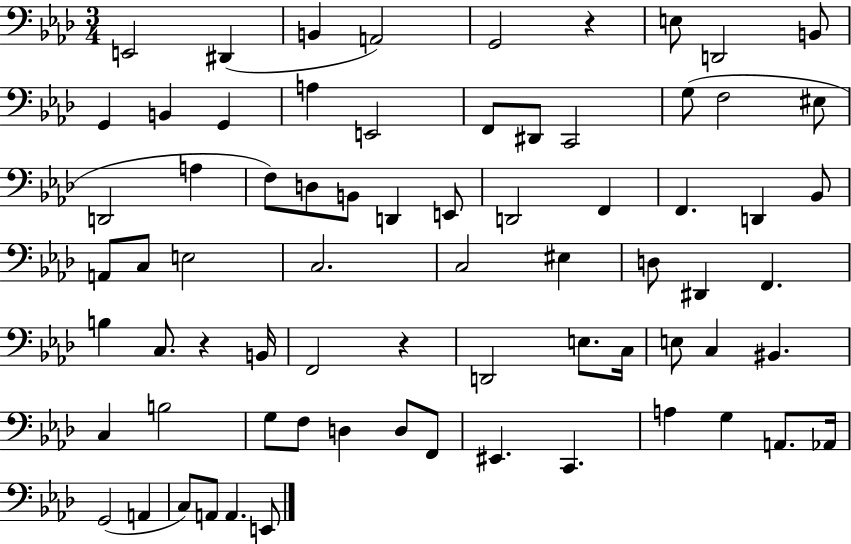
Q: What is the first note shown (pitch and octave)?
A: E2